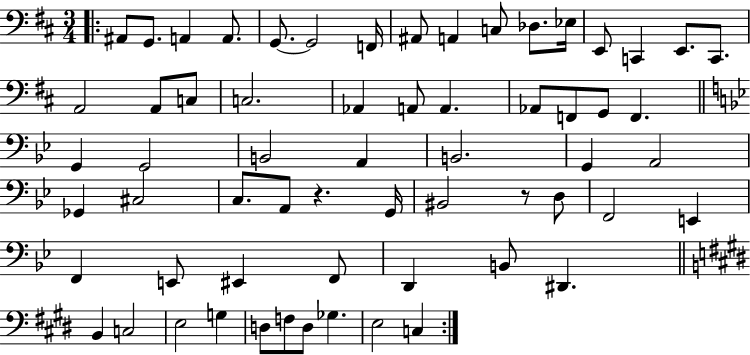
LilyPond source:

{
  \clef bass
  \numericTimeSignature
  \time 3/4
  \key d \major
  \repeat volta 2 { \bar ".|:" ais,8 g,8. a,4 a,8. | g,8.~ g,2 f,16 | ais,8 a,4 c8 des8. ees16 | e,8 c,4 e,8. c,8. | \break a,2 a,8 c8 | c2. | aes,4 a,8 a,4. | aes,8 f,8 g,8 f,4. | \break \bar "||" \break \key bes \major g,4 g,2 | b,2 a,4 | b,2. | g,4 a,2 | \break ges,4 cis2 | c8. a,8 r4. g,16 | bis,2 r8 d8 | f,2 e,4 | \break f,4 e,8 eis,4 f,8 | d,4 b,8 dis,4. | \bar "||" \break \key e \major b,4 c2 | e2 g4 | d8 f8 d8 ges4. | e2 c4 | \break }
}